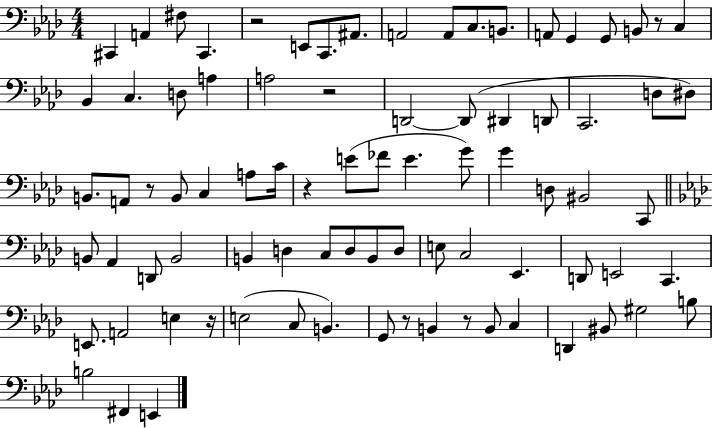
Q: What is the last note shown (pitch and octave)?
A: E2